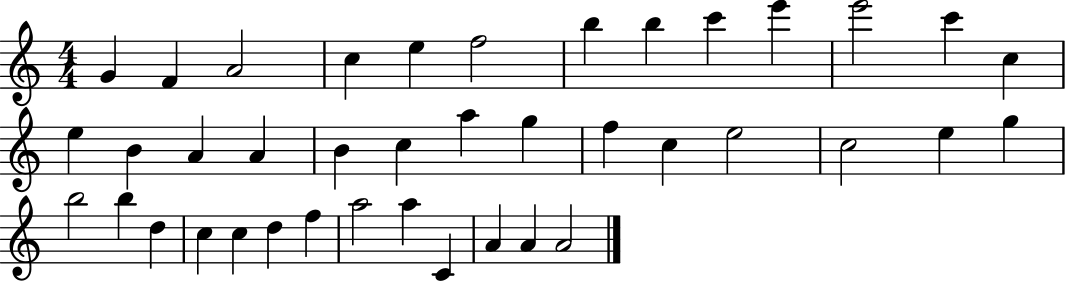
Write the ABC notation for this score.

X:1
T:
M:4/4
L:1/8
K:C
G2 F2 A4 | c2 e2 f4 | b2 b2 c'2 e'2 | e'4 c'2 c2 |
e2 B2 A2 A2 | B2 c2 a2 g2 | f2 c2 e4 | c4 e2 g2 |
b4 b2 d2 | c2 c2 d2 f2 | a4 a2 C2 | A2 A2 A4 |]